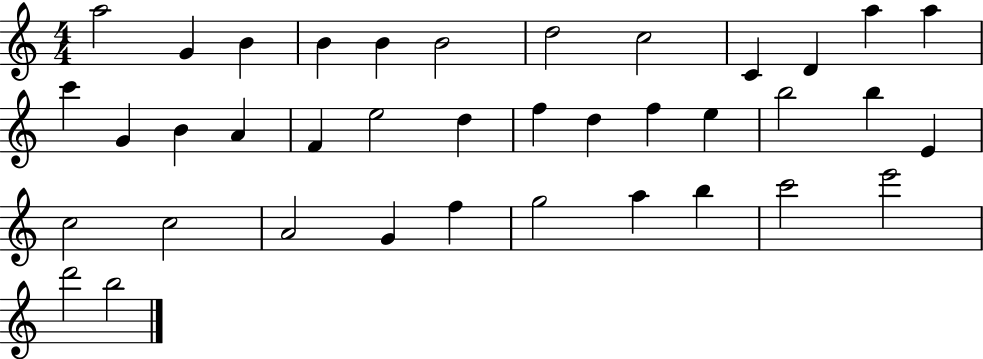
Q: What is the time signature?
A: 4/4